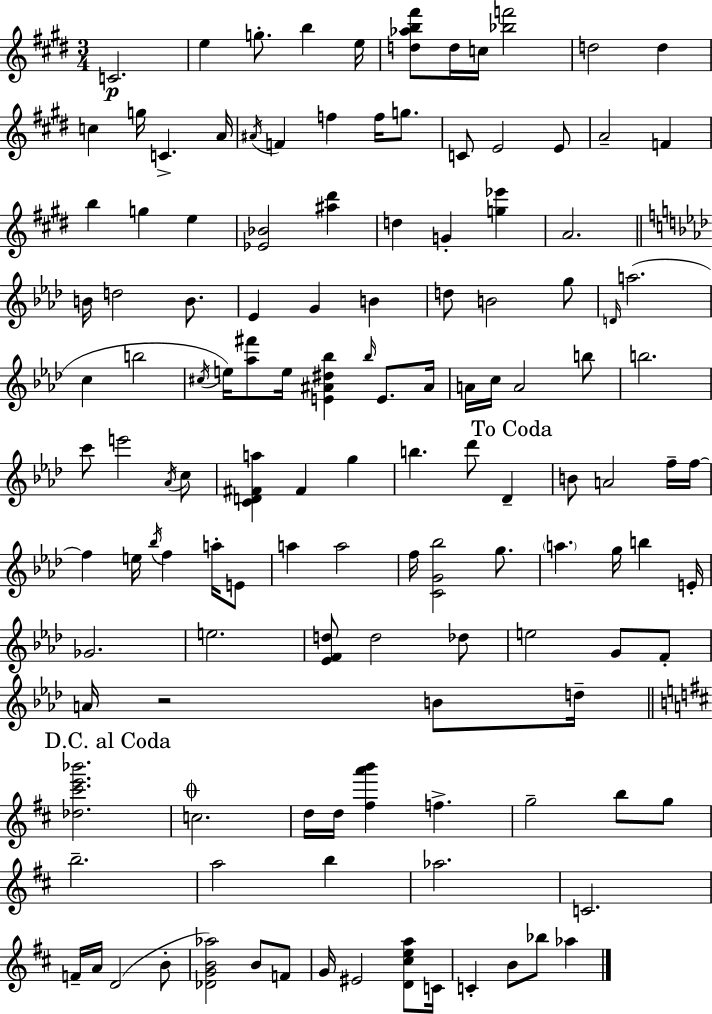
X:1
T:
M:3/4
L:1/8
K:E
!p!=C6 | e2 .=g3/2 b2 e/2 | [=d_abf'] =d/2 =c/2 [_b=f']4 | =d4 =d2 |
=c2 =g/2 !accent!=C3 A/2 | {/^A/2} =F2 =f2 =f/2 =g3/2 | =C E4 E | !tenuto!A4 =F2 |
b2 =g2 e2 | [_E_B]4 [^ad']2 | =d2 .=G2 [=g_e']2 | A6 ||
K:Ab
=B/2 =d4 =B3/2 | E2 G2 =B2 | =d =B4 g | {=D/2} (=a6 |
c2 =b4 | {/^c/2} =e/2) [a^f'] =e/2 [=E^A^db]2 {b/2} =E3/2 ^A/2 | =A/2 c/2 =A4 =b | =b6 |
c' =e'4 {/A/2} c | [C=D^F=a]2 ^F2 g2 | =b3 d' !tenuto!D2 "^To Coda"| =B =A4 !tenuto!f/2 f/2- |
f2 =e/2 {/b/2} f2 .=a/2 =E | =a2 =a4 | f/2 [CGb]4 g3/2 | =a3 g/2 =b2 .=E/2 |
_G6 | =e6 | [EF=d] =d4 _d | =e4 G .F |
=A/2 z4 =B !tenuto!=d/2 ||
K:D
[_dc'e'_b']6 "^D.C. al Coda"| !coda!=c6 | d/2 d/2 [fa'b']2 !accent!=f3 | !tenuto!g4 b g |
!tenuto!b6 | a4 b2 | _a6 | =C6 |
!tenuto!=F/2 A/2 (D4 .B | [_DGB_a]4) B =F | G/2 ^E4 [Dc=ea] =C/2 | .=C2 B _b _a2 |]